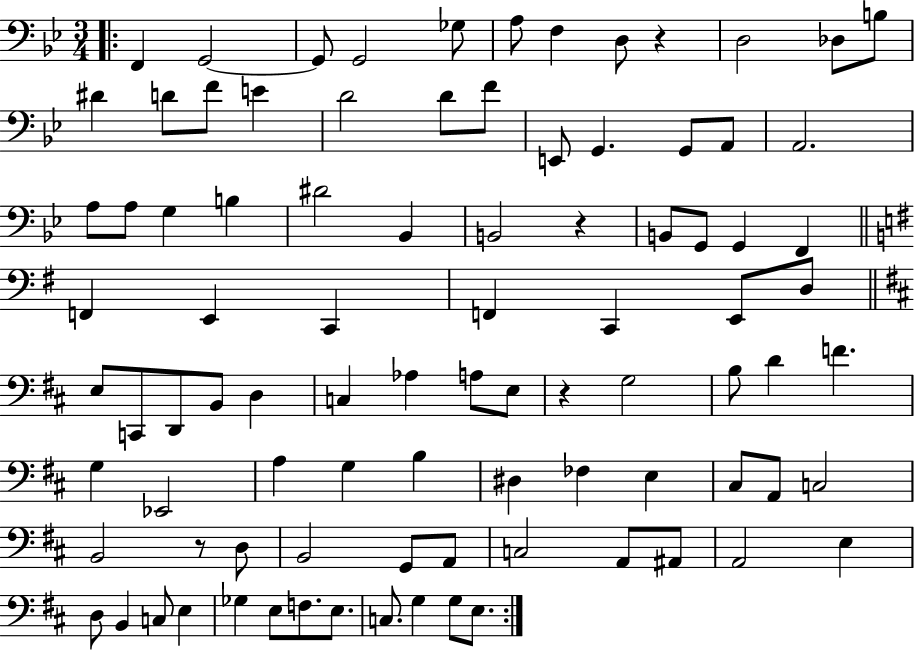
F2/q G2/h G2/e G2/h Gb3/e A3/e F3/q D3/e R/q D3/h Db3/e B3/e D#4/q D4/e F4/e E4/q D4/h D4/e F4/e E2/e G2/q. G2/e A2/e A2/h. A3/e A3/e G3/q B3/q D#4/h Bb2/q B2/h R/q B2/e G2/e G2/q F2/q F2/q E2/q C2/q F2/q C2/q E2/e D3/e E3/e C2/e D2/e B2/e D3/q C3/q Ab3/q A3/e E3/e R/q G3/h B3/e D4/q F4/q. G3/q Eb2/h A3/q G3/q B3/q D#3/q Fb3/q E3/q C#3/e A2/e C3/h B2/h R/e D3/e B2/h G2/e A2/e C3/h A2/e A#2/e A2/h E3/q D3/e B2/q C3/e E3/q Gb3/q E3/e F3/e. E3/e. C3/e. G3/q G3/e E3/e.